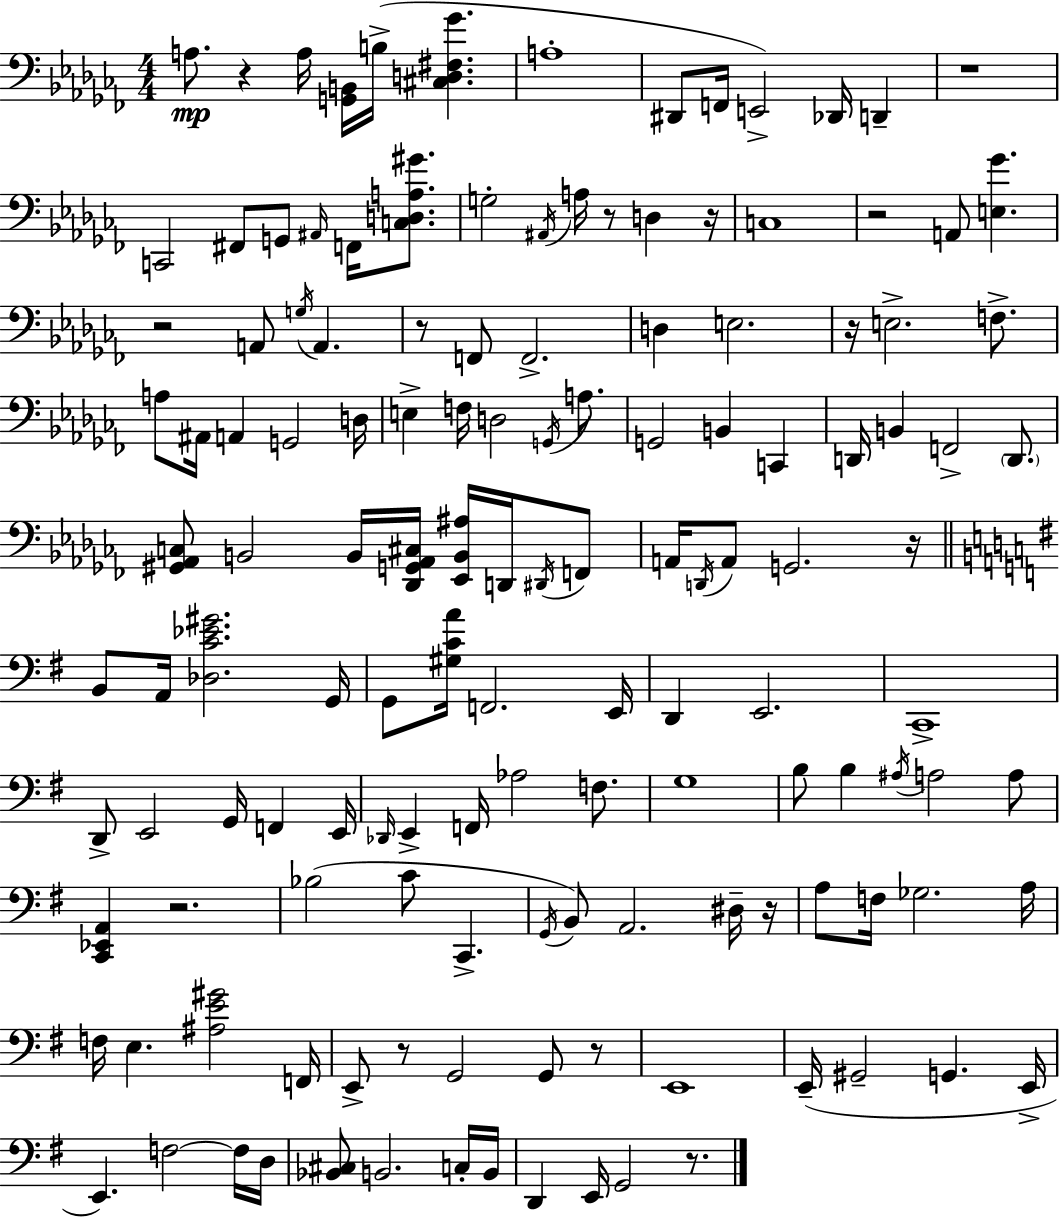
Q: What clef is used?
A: bass